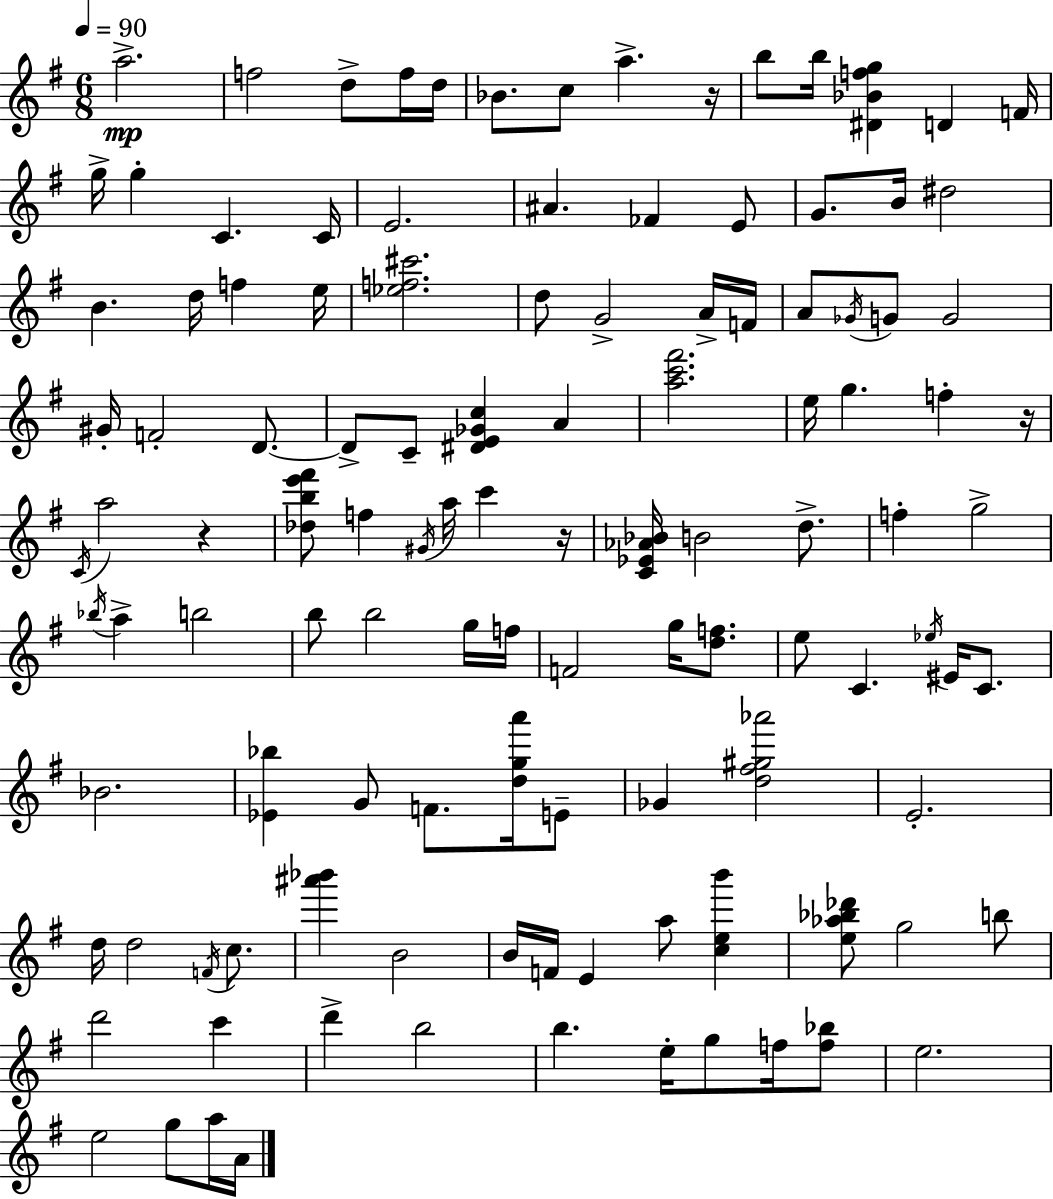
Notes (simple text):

A5/h. F5/h D5/e F5/s D5/s Bb4/e. C5/e A5/q. R/s B5/e B5/s [D#4,Bb4,F5,G5]/q D4/q F4/s G5/s G5/q C4/q. C4/s E4/h. A#4/q. Fb4/q E4/e G4/e. B4/s D#5/h B4/q. D5/s F5/q E5/s [Eb5,F5,C#6]/h. D5/e G4/h A4/s F4/s A4/e {Gb4/s} G4/e G4/h G#4/s F4/h D4/e. D4/e C4/e [D#4,E4,Gb4,C5]/q A4/q [A5,C6,F#6]/h. E5/s G5/q. F5/q R/s {C4/s} A5/h R/q [Db5,B5,E6,F#6]/e F5/q {G#4/s} A5/s C6/q R/s [C4,Eb4,Ab4,Bb4]/s B4/h D5/e. F5/q G5/h {Bb5/s} A5/q B5/h B5/e B5/h G5/s F5/s F4/h G5/s [D5,F5]/e. E5/e C4/q. {Eb5/s} E#4/s C4/e. Bb4/h. [Eb4,Bb5]/q G4/e F4/e. [D5,G5,A6]/s E4/e Gb4/q [D5,F#5,G#5,Ab6]/h E4/h. D5/s D5/h {F4/s} C5/e. [A#6,Bb6]/q B4/h B4/s F4/s E4/q A5/e [C5,E5,B6]/q [E5,Ab5,Bb5,Db6]/e G5/h B5/e D6/h C6/q D6/q B5/h B5/q. E5/s G5/e F5/s [F5,Bb5]/e E5/h. E5/h G5/e A5/s A4/s